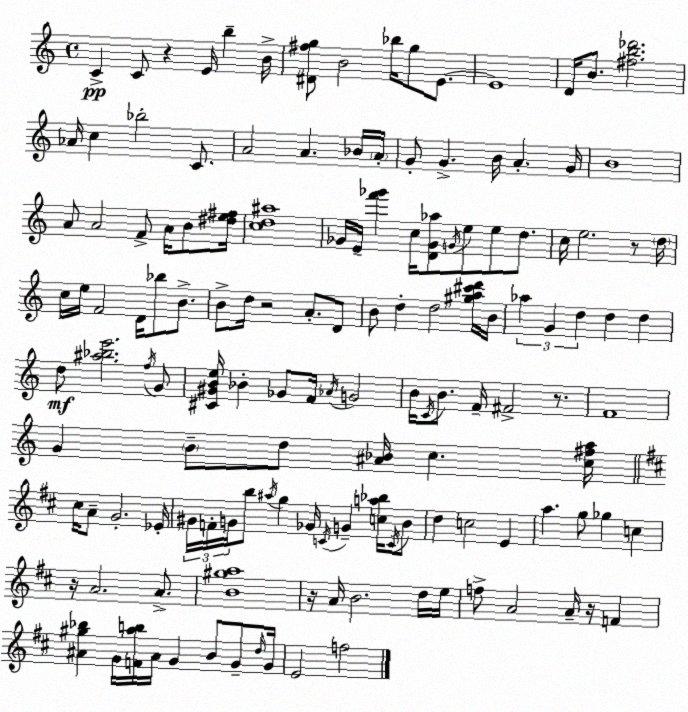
X:1
T:
M:C
L:1/8
K:Am
!pp!!accent!C2 C z2 E/2 !tenuto!b2 !accent!B/2 | [^D^fg] B4 _b/2 g E3/2- | E8 | D/2 B3/2 [^fb_d']6 |
_A/2 c2 ._b4 C3/2 | A4 A3 _B/2 .A/2 | .G !accent!G3 B/2 .A3 G/2 | B8 |
A A4 !accent!F A/2 B [^de^f]/2 | [cd^a]8 | _G/2 !tenuto!E/2 [f'_g']2 c/2 [D_G_a] {/=G/2} e e d3/2 | c/2 e6 z d/2 |
c/2 e/2 F4 D/2 _b !accent!=B3/2 | !accent!B d/2 z4 .A3/2 D | B .d2 d4 [^ga^c'd']/2 B/2 | (3_a2 G2 d2 d2 d2 |
!mf!d [^a_be']6 {/f/2} G | [^C^GBe]/2 ._B2 _G F/2 {/_A/2} =G4 | B/2 {/C/2} B3/2 !tenuto!F/2 !accent!^F4 z3/2 | F8 |
G2 !tenuto!B d [^A_B]/2 c3 [c^f=a]/2 ||
K:Bm
c/2 !tenuto!A .G6 ._E/2 | (3^G/2 .=F/2 =G/2 b {/^a/2} =g2 _G/2 {/=C/2} !tenuto!=G2 [=c=a_b]/2 {/=C/2} =B | d2 =c4 E2 | a3 g _g2 =c2 |
z/2 A6 !accent!A3/2 | [B^ga]8 | z/2 A/2 B6 d/2 e/2 | !accent!=f A4 !tenuto!A/2 z/2 =F2 |
[^A^g_b]2 =G/2 [=F=a=b]/2 ^A/2 =G2 =B !tenuto!=G {d/2} =G/2 | E4 =f4 |]